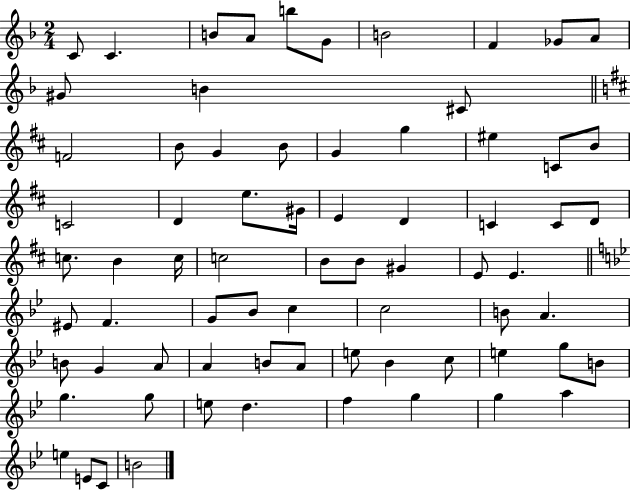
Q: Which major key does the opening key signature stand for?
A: F major